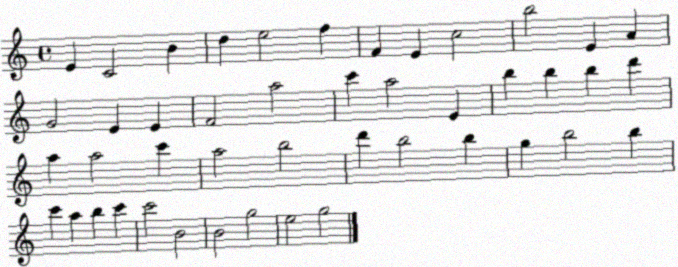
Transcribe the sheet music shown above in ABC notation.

X:1
T:
M:C
L:1/8
K:C
E2 C4 B2 | d2 e4 f2 | F2 E2 c4 | b4 E2 A2 |
G4 E2 E2 | F4 a4 | c'2 a4 E2 | b2 b2 b2 d'2 |
a2 a4 c'2 | a4 b4 | d'2 b4 b2 | g2 b4 b2 |
c'2 a2 b2 c'2 | c'4 B4 | B4 g4 | e4 g4 |]